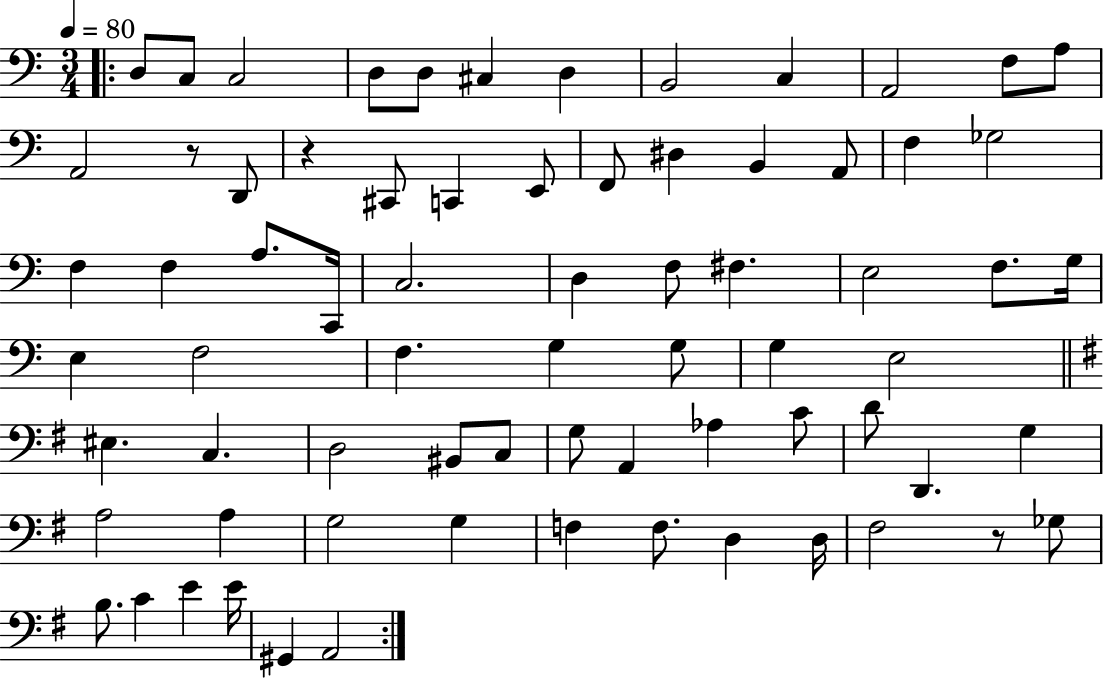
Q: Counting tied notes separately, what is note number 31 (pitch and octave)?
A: F#3